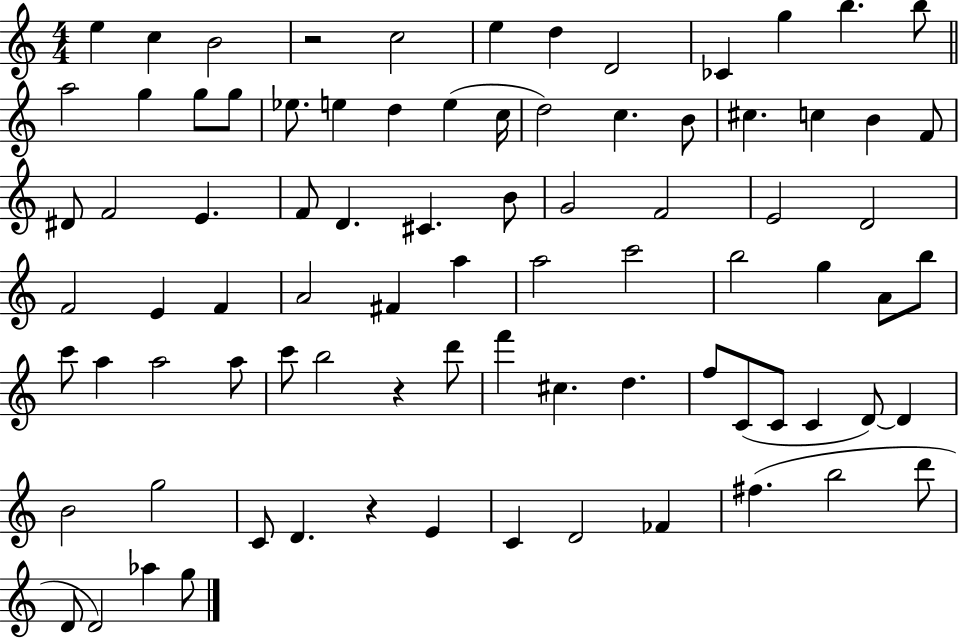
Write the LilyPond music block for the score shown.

{
  \clef treble
  \numericTimeSignature
  \time 4/4
  \key c \major
  e''4 c''4 b'2 | r2 c''2 | e''4 d''4 d'2 | ces'4 g''4 b''4. b''8 | \break \bar "||" \break \key a \minor a''2 g''4 g''8 g''8 | ees''8. e''4 d''4 e''4( c''16 | d''2) c''4. b'8 | cis''4. c''4 b'4 f'8 | \break dis'8 f'2 e'4. | f'8 d'4. cis'4. b'8 | g'2 f'2 | e'2 d'2 | \break f'2 e'4 f'4 | a'2 fis'4 a''4 | a''2 c'''2 | b''2 g''4 a'8 b''8 | \break c'''8 a''4 a''2 a''8 | c'''8 b''2 r4 d'''8 | f'''4 cis''4. d''4. | f''8 c'8( c'8 c'4 d'8~) d'4 | \break b'2 g''2 | c'8 d'4. r4 e'4 | c'4 d'2 fes'4 | fis''4.( b''2 d'''8 | \break d'8 d'2) aes''4 g''8 | \bar "|."
}